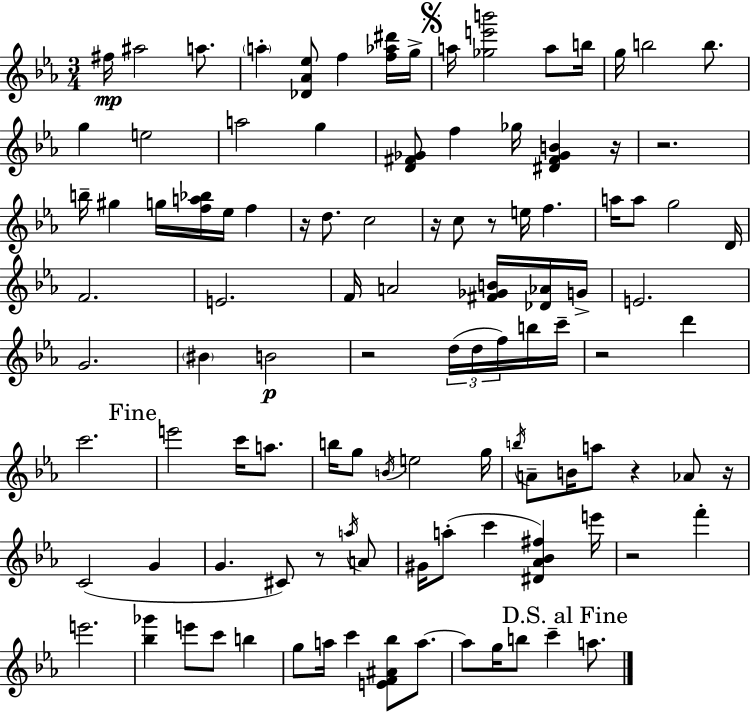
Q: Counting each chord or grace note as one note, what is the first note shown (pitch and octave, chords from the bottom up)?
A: F#5